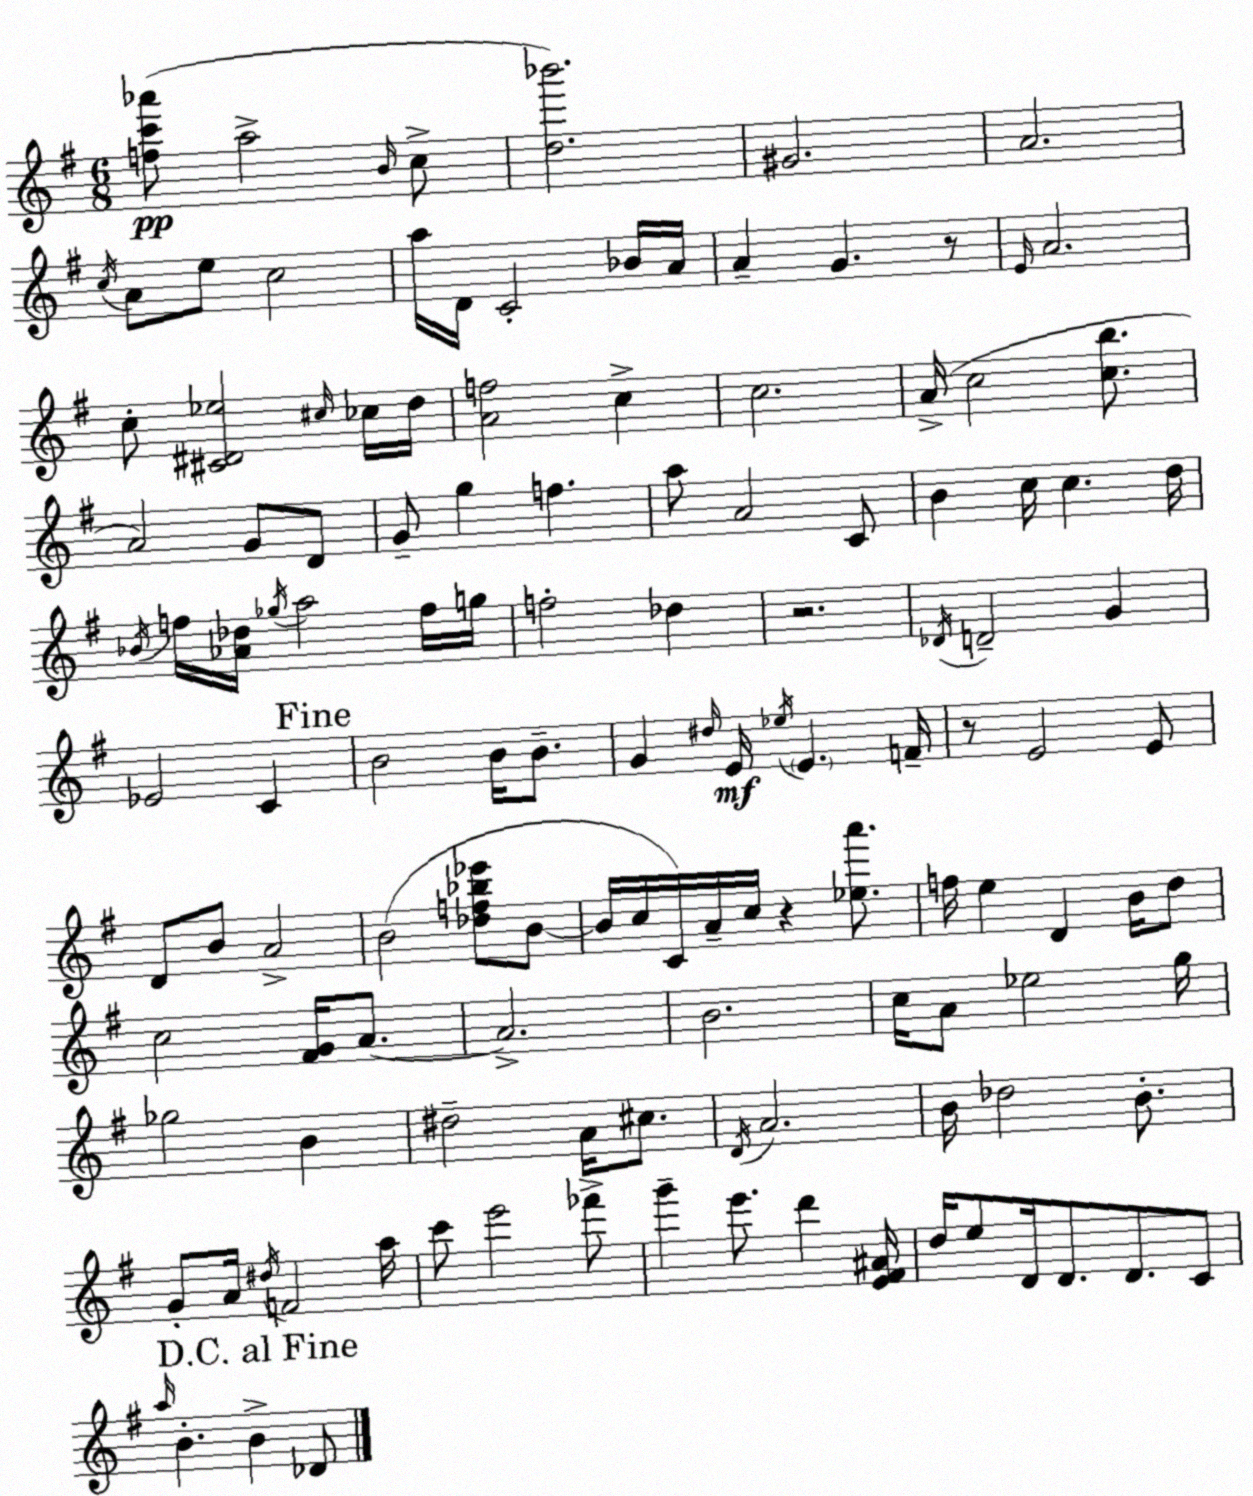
X:1
T:
M:6/8
L:1/8
K:Em
(!pp![=fc'_a'] !accent!=a4 {B/2} !accent!c | [d_b']6) | ^G6 | A6 |
{/c/2} A e c4 | a/2 D/2 .C4 _B/2 A/2 | !tenuto!A2 G3 z | {E/2} A6 |
.c [^C^D_e]4 {^c/2} _c/2 =d/2 | [A=f]4 !accent!c2 | c6 | (!accent!A/2 c4 [cb]3/2 |
A4) G D | !tenuto!G g2 =f3 | a A4 C | B2 c/2 c3 d/2 |
{/_B/2} =f/2 [_A_d]/2 {/_g/2} =a4 =f/2 =g/2 | .=f4 _d2 | z6 | {/_D/2} !tenuto!=D4 G2 |
_E4 C2 "^Fine"| B4 B/2 !tenuto!B3/2 | G2 {^d/2} !mf!E/2 {/_e/2} =E3 !tenuto!=F/2 | z E4 E |
D B !accent!A4 | (B4 [_d=f_b_e'] =B- | B/2 c/2 C/2) !tenuto!A/2 c/2 z2 [_ea']3/2 | =f/2 e2 D2 B/2 d |
c4 [FG]/2 A3/2- | !accent!A6 | B6 | c/2 A _e4 g/2 |
_g4 B2 | !tenuto!^d4 A/2 ^c3/2 | {/D/2} A6 | B/2 _d4 .B3/2 |
.G A/2 {/^d/2} =F4 a/2 | c' e'4 !accent!_f' | !tenuto!g'2 e'3/2 d'2 [EF^A]/2 | d/2 e D/2 D3/2 D3/2 C |
{a/2} .B3 !accent!B2 _D "^D.C. al Fine"|]